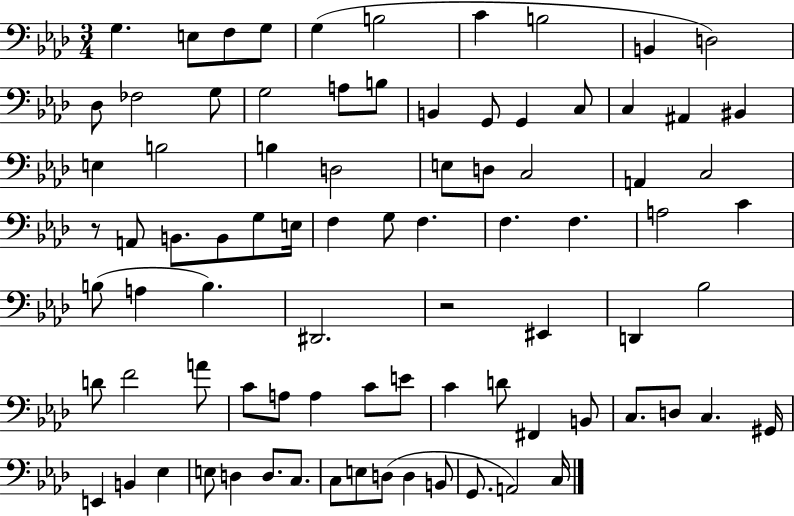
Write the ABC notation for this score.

X:1
T:
M:3/4
L:1/8
K:Ab clef=bass
G,3 =E, F, G, | (G,2 =B,4 | C2 =B,4 | =B,,2 =D,4) |
D, _F,4 G, | G,4 =A, =B, | =B,,2 G,, G,,2 C, | C,2 ^A,,2 ^B,,2 |
=E,2 =B,4 | =B,2 =D,4 | =E, =D, C,4 | =A,,2 C,4 |
z =A,, =B,,3/2 =B,, G, =E,/2 | F,2 G, F,3 | F,3 F,3 | =A,4 C2 |
(=B, =A,2 =B,3) | ^D,,6 | z4 ^E,,2 | =D,,2 B,4 |
=D F4 =A | C =A, =A,2 C =E | C2 =D ^F,,2 =B,, | C,3/2 =D, C,3 ^G,,/2 |
=E,,2 =B,,2 _E,2 | =E, =D,2 =D,3/2 C,3/2 | C, =E, (=D, =D,2 =B,, | G,,3/2 =A,,4) C,/2 |]